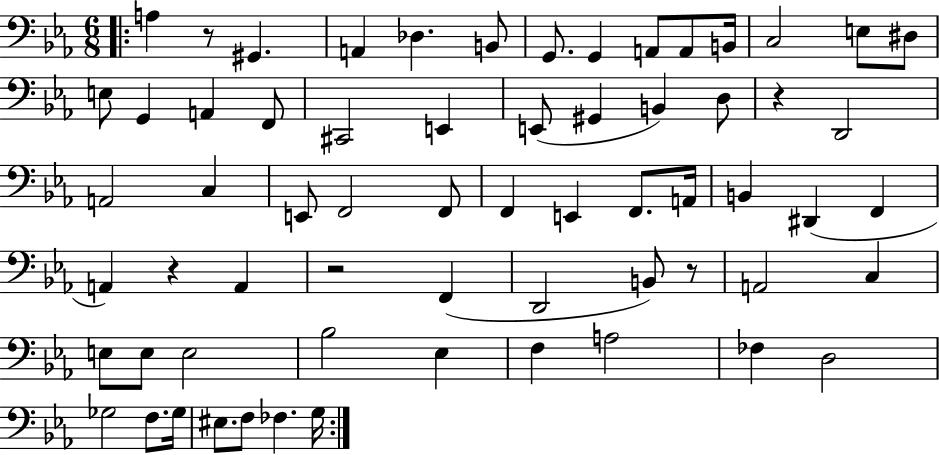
X:1
T:
M:6/8
L:1/8
K:Eb clef=bass
|: =A,2 z ^G,,3 | =A,,2 _D,3 =B,, | G,,3/2 G,,2 =A,, =A,, =B,,/2 | C,4 =E, ^D, |
=E, G,,2 =A,,2 F,, | ^C,,4 =E,,2 | (=E,, ^G,,2 =B,,2) D, | z2 D,,4 |
=A,,4 C,2 | =E,, F,,4 F,, | F,,2 =E,,2 F,,3/2 =A,,/2 | =B,,2 (^D,,2 F,,2 |
=A,,2) z2 =A,,2 | z4 (F,,2 | D,,4 =B,,) z | =A,,4 C,2 |
=E, =E, =E,4 | B,4 E,2 | F,2 =A,4 | _F,2 D,4 |
_G,4 F,3/2 _G,/2 | ^E,3/2 F, _F,3 G,/2 :|